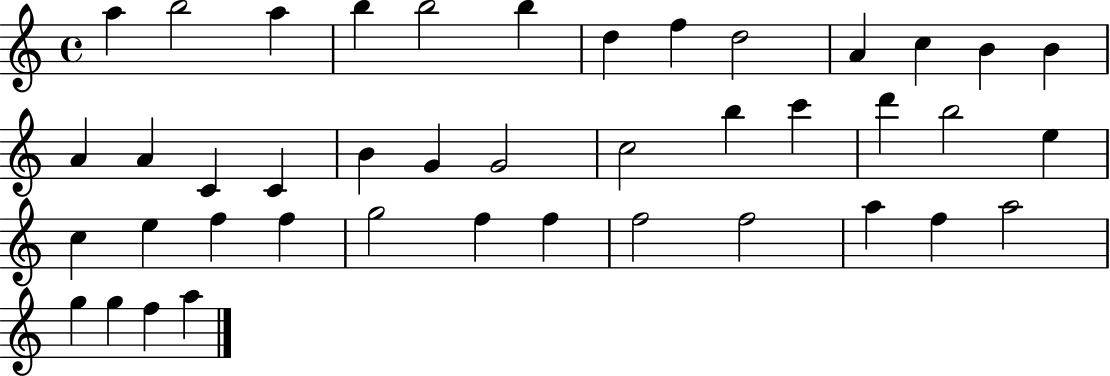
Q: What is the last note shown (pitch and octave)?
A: A5